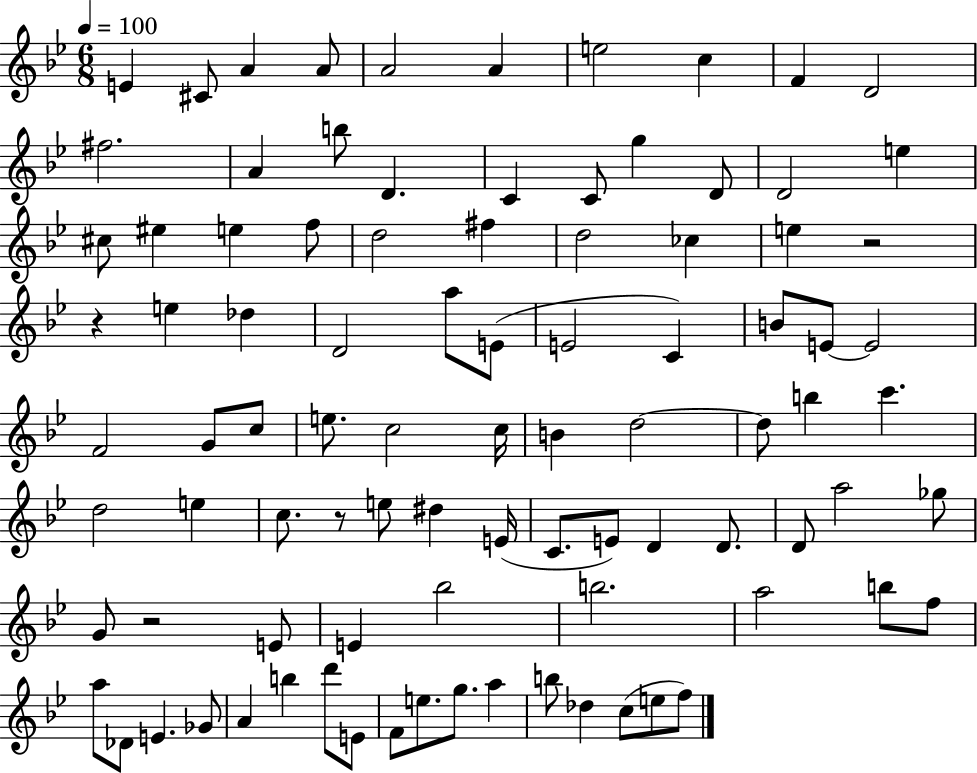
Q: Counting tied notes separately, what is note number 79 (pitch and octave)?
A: E4